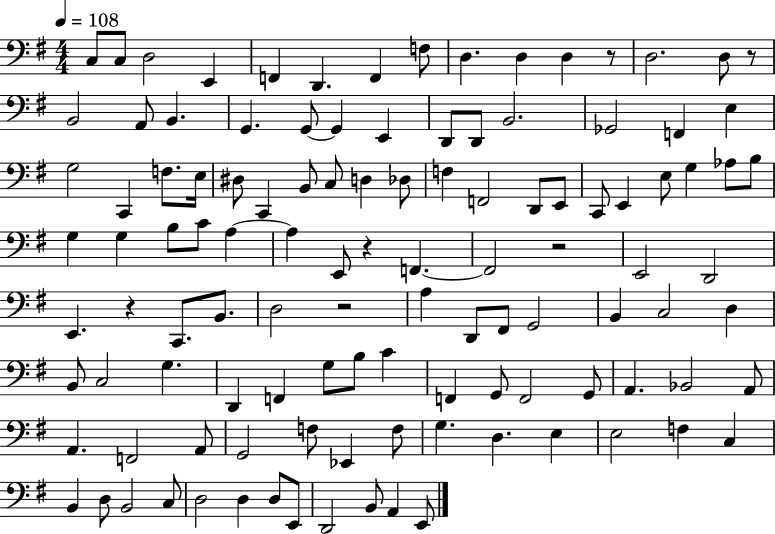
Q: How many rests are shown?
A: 6